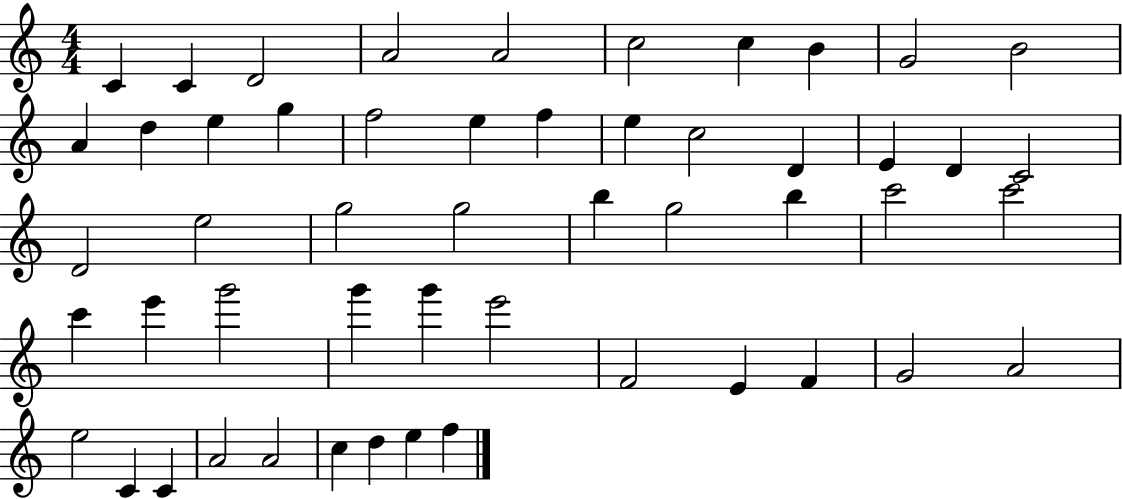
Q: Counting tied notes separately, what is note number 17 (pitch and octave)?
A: F5